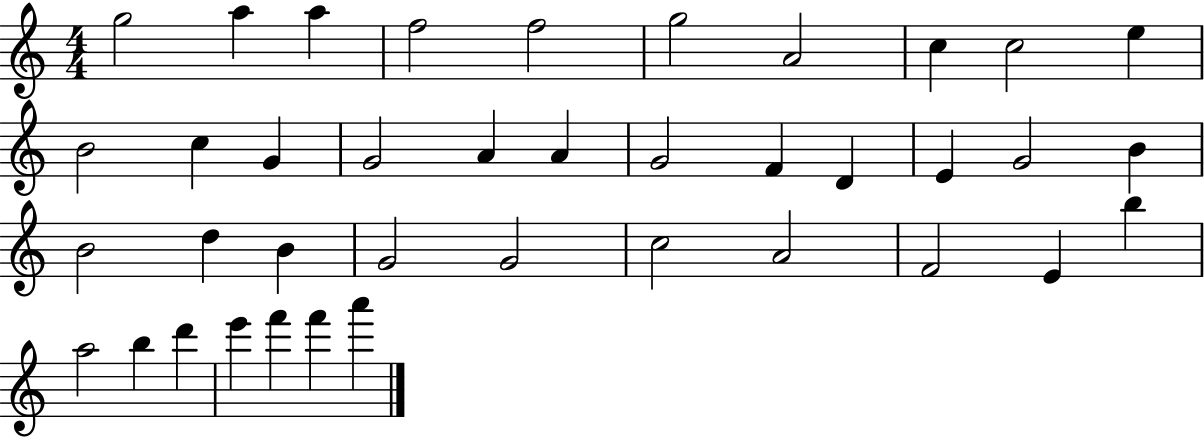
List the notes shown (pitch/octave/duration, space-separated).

G5/h A5/q A5/q F5/h F5/h G5/h A4/h C5/q C5/h E5/q B4/h C5/q G4/q G4/h A4/q A4/q G4/h F4/q D4/q E4/q G4/h B4/q B4/h D5/q B4/q G4/h G4/h C5/h A4/h F4/h E4/q B5/q A5/h B5/q D6/q E6/q F6/q F6/q A6/q